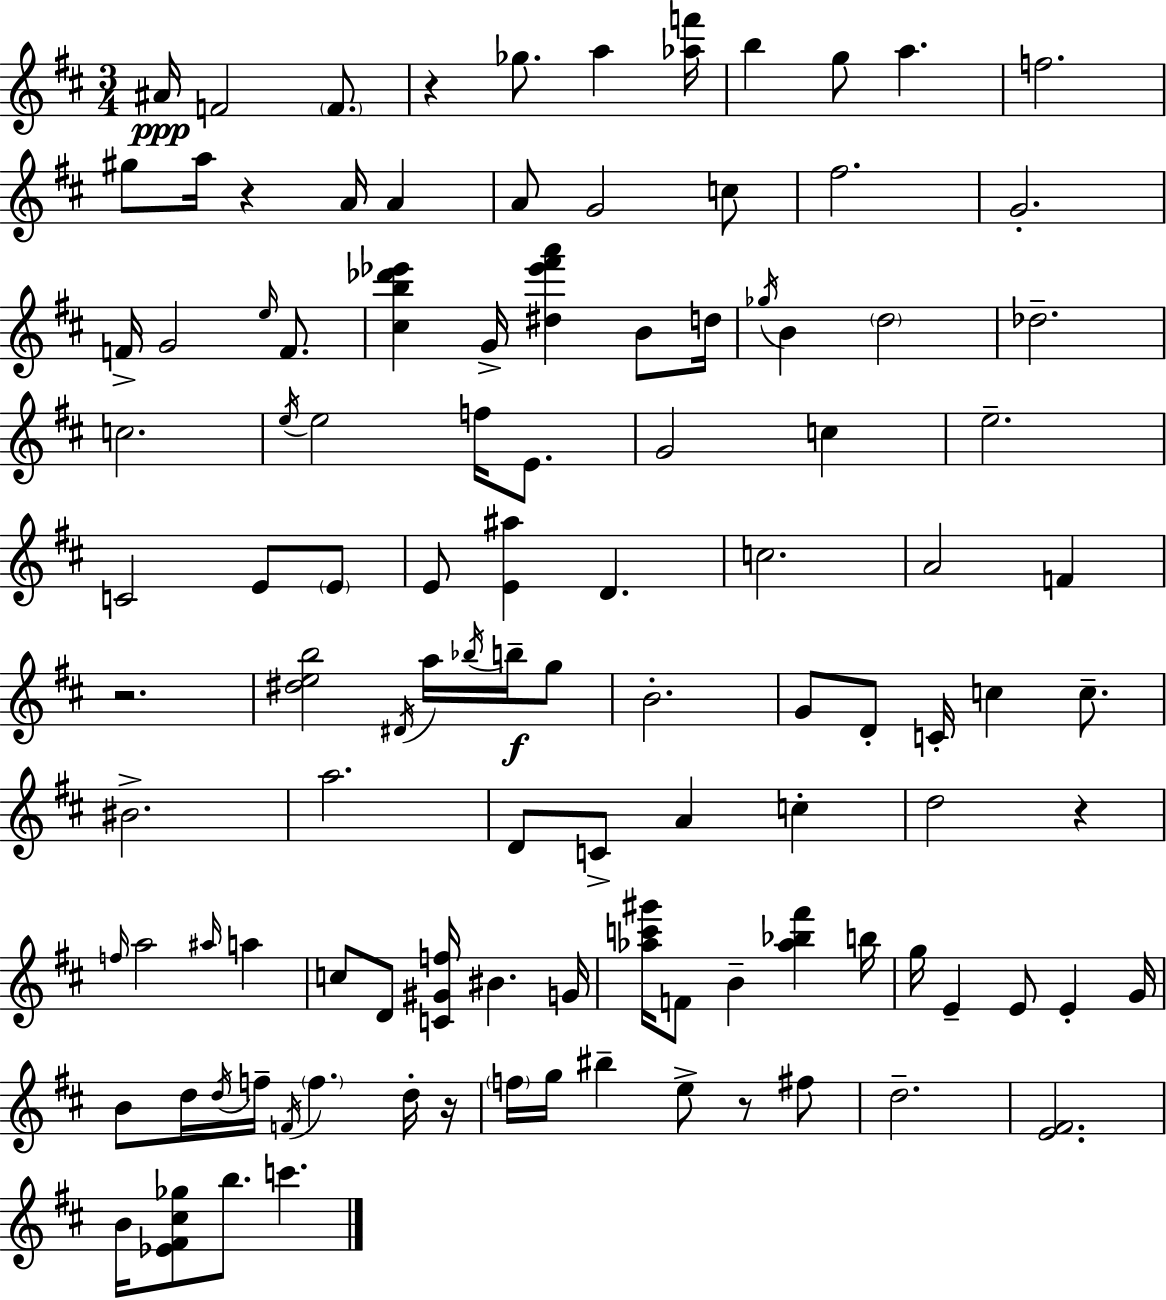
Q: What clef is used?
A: treble